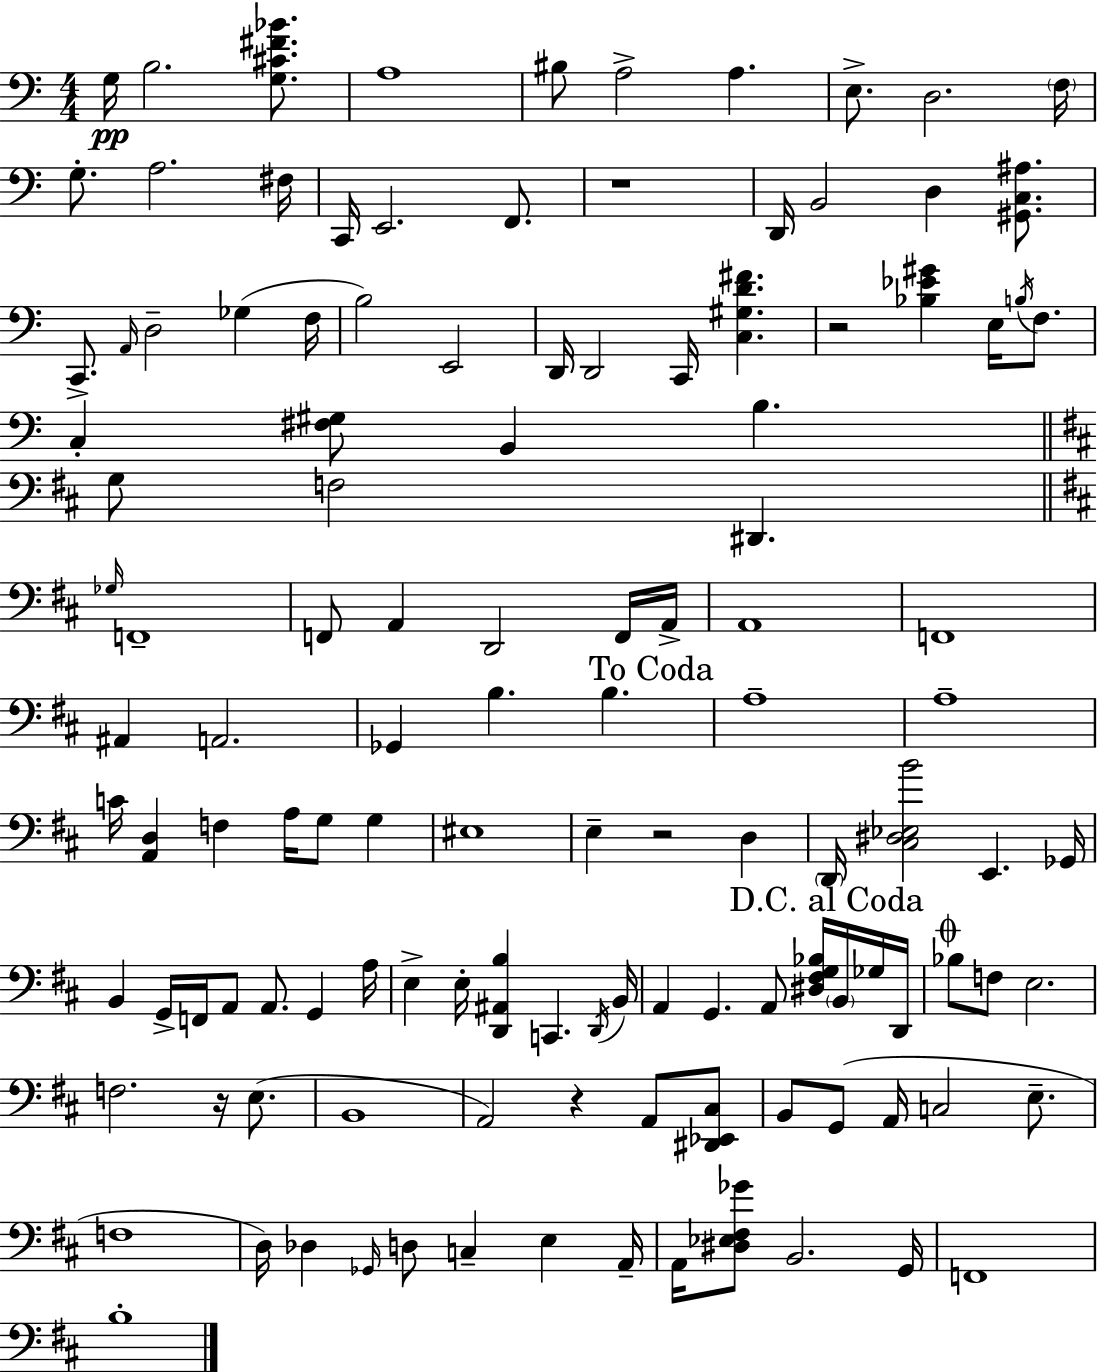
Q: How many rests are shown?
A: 5